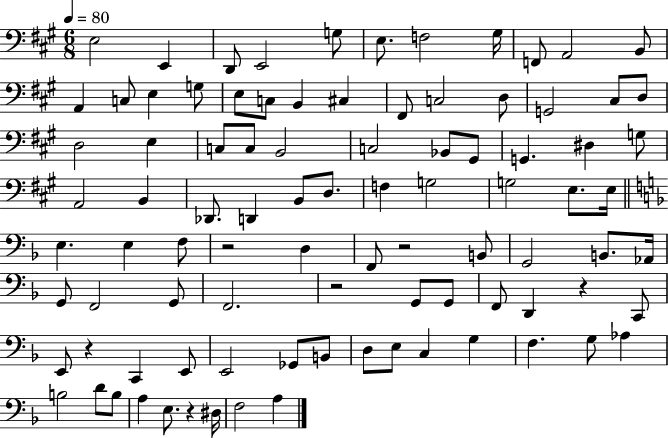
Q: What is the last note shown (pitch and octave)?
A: A3